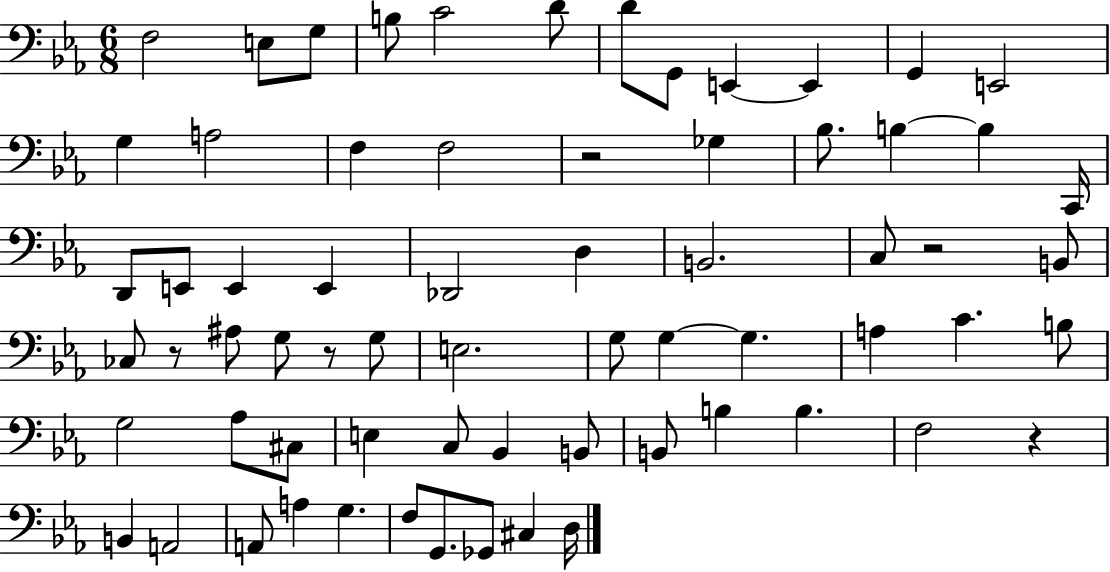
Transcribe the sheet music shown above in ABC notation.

X:1
T:
M:6/8
L:1/8
K:Eb clef=bass
F,4 =E, G, | =B, C4 D | D G,, =E,,2- =E,,2 | G,,2 =E,,4 |
G,2 =A,4 | F,2 F,4 | z4 _G,2 | B,3/2 =B,2- =B,2 C,,/2 |
D,, =E,, =E,,2 =E,,2 | _D,,4 =D,2 | =B,,6 | C, z4 =B,, |
_C, z ^A, G, z G, | =E,6 | G, G,2- G,3 | =A,2 C3 =B, |
G,4 A, ^C, | =E,2 C, B,,2 =B,, | =B,, =B,2 =B,3 | F,4 z2 |
=B,,2 =A,,4 | =A,, =A,2 G,3 | F, G,,3/2 _G,, ^C,2 D,/2 |]